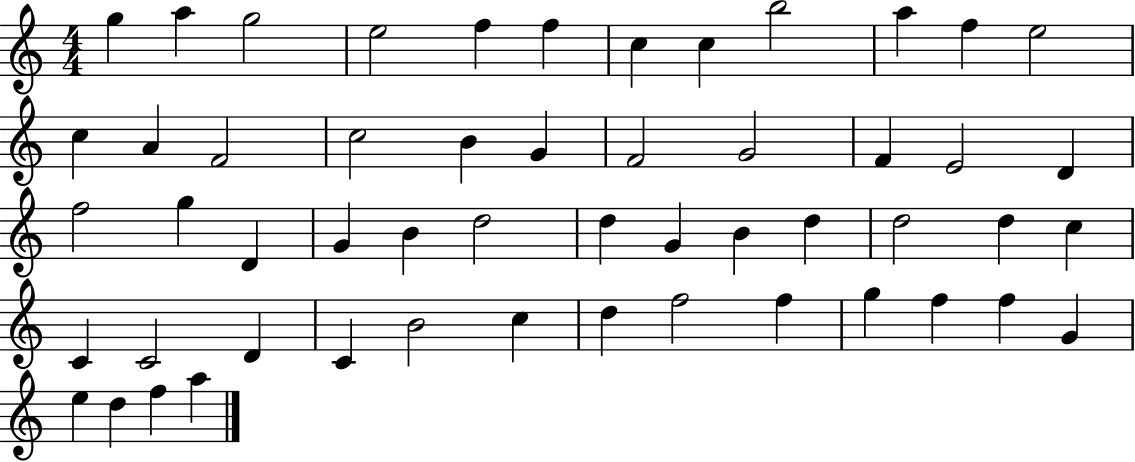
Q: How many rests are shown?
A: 0